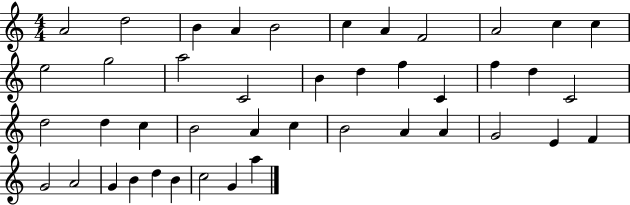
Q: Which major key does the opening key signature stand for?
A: C major